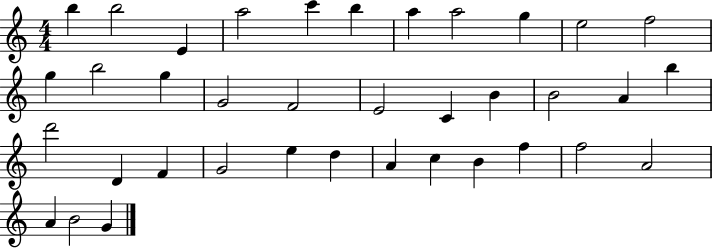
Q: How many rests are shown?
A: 0